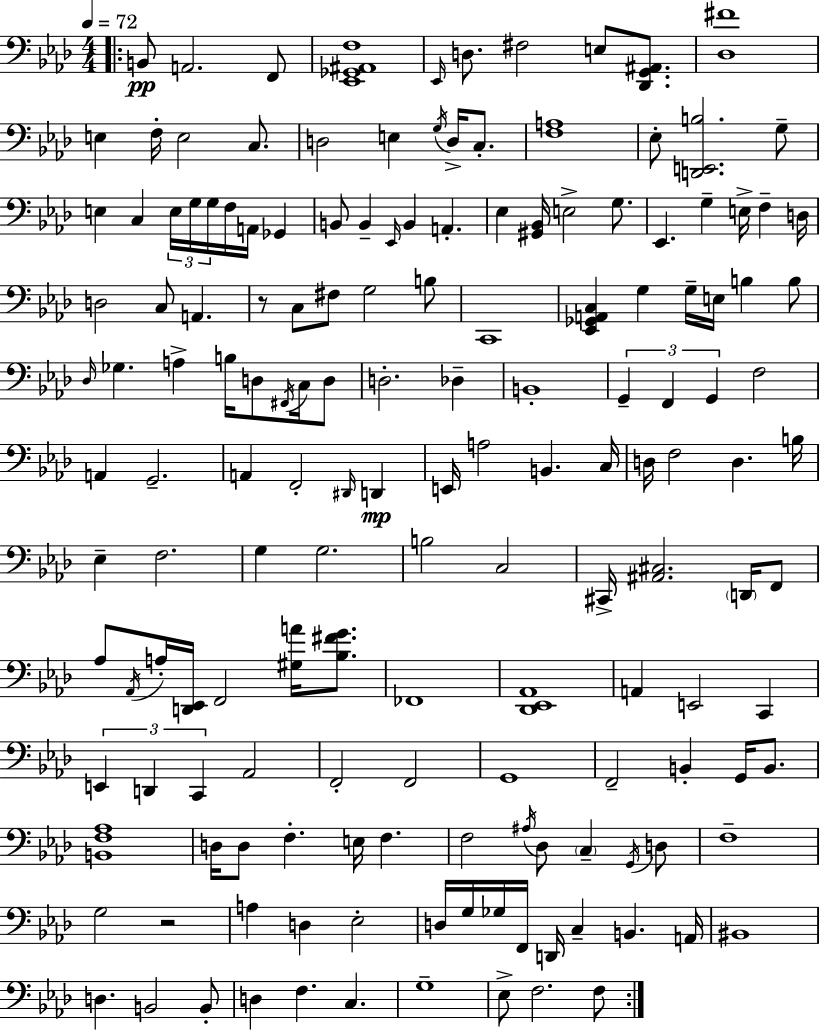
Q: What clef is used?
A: bass